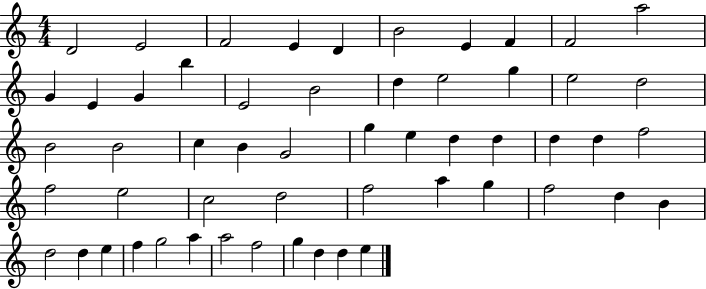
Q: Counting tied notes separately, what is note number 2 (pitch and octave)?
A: E4